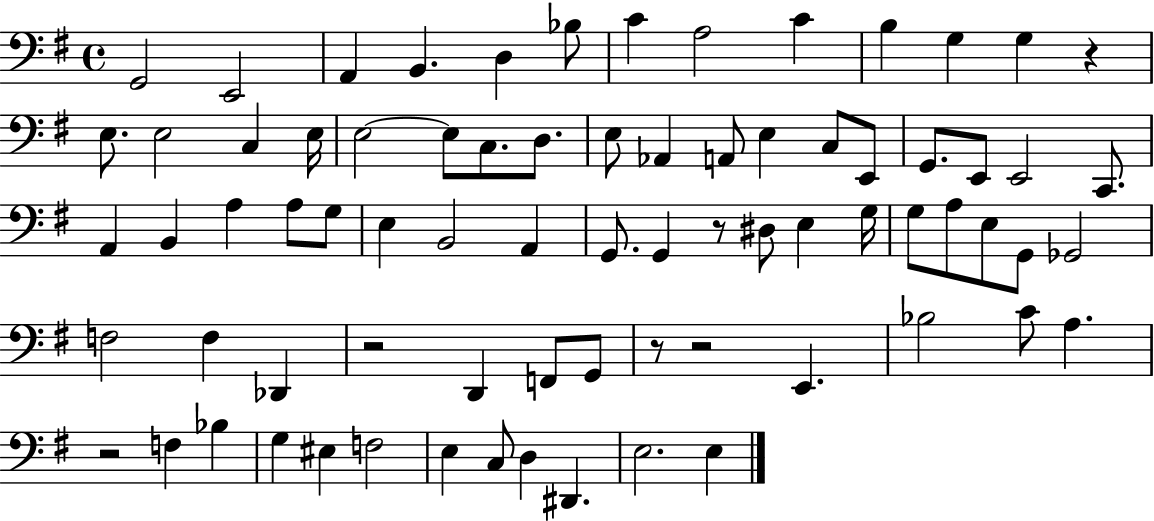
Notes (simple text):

G2/h E2/h A2/q B2/q. D3/q Bb3/e C4/q A3/h C4/q B3/q G3/q G3/q R/q E3/e. E3/h C3/q E3/s E3/h E3/e C3/e. D3/e. E3/e Ab2/q A2/e E3/q C3/e E2/e G2/e. E2/e E2/h C2/e. A2/q B2/q A3/q A3/e G3/e E3/q B2/h A2/q G2/e. G2/q R/e D#3/e E3/q G3/s G3/e A3/e E3/e G2/e Gb2/h F3/h F3/q Db2/q R/h D2/q F2/e G2/e R/e R/h E2/q. Bb3/h C4/e A3/q. R/h F3/q Bb3/q G3/q E#3/q F3/h E3/q C3/e D3/q D#2/q. E3/h. E3/q